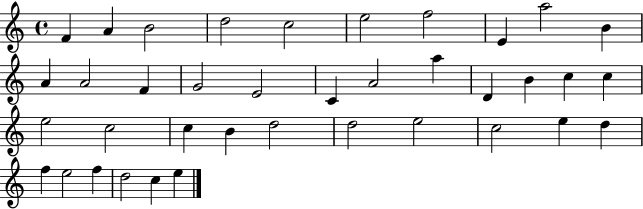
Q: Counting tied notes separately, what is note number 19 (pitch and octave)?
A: D4